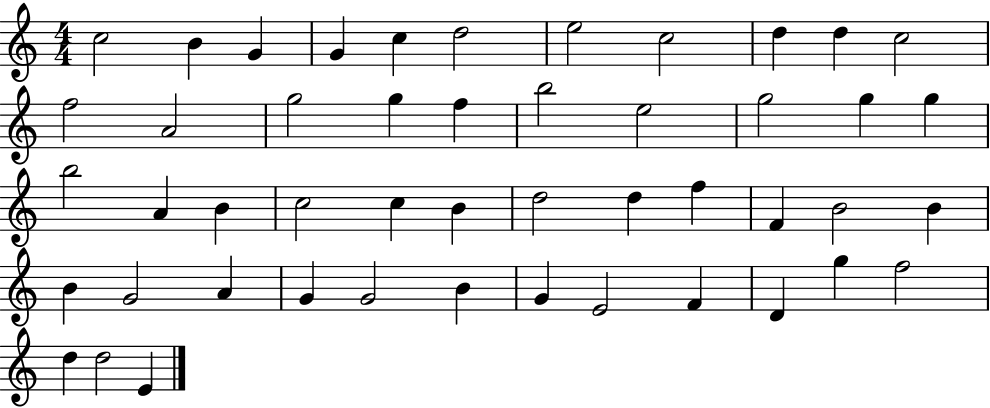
X:1
T:
M:4/4
L:1/8
K:C
c4 B2 G2 | G2 c2 d4 | e4 c4 | d2 d2 c4 |
f4 A4 | g4 g2 f2 | b4 e4 | g4 g2 g2 |
b4 A2 B2 | c4 c2 B2 | d4 d2 f2 | F2 B4 B2 |
B2 G4 A2 | G2 G4 B2 | G2 E4 F2 | D2 g2 f4 |
d2 d4 E2 |]